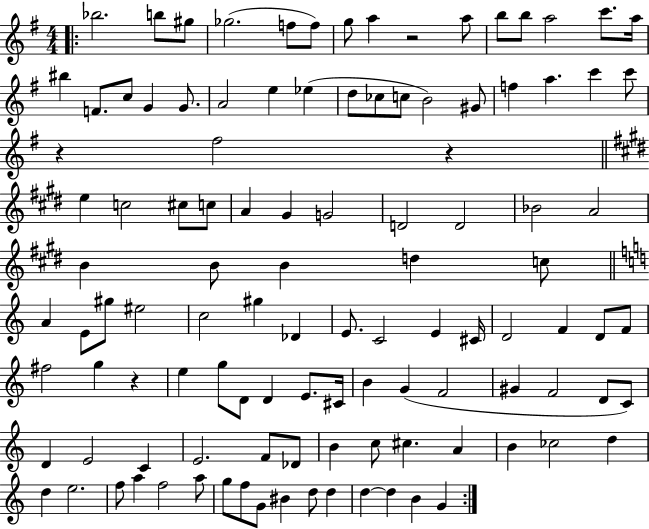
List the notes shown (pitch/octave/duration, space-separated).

Bb5/h. B5/e G#5/e Gb5/h. F5/e F5/e G5/e A5/q R/h A5/e B5/e B5/e A5/h C6/e. A5/s B#5/q F4/e. C5/e G4/q G4/e. A4/h E5/q Eb5/q D5/e Cb5/e C5/e B4/h G#4/e F5/q A5/q. C6/q C6/e R/q F#5/h R/q E5/q C5/h C#5/e C5/e A4/q G#4/q G4/h D4/h D4/h Bb4/h A4/h B4/q B4/e B4/q D5/q C5/e A4/q E4/e G#5/e E#5/h C5/h G#5/q Db4/q E4/e. C4/h E4/q C#4/s D4/h F4/q D4/e F4/e F#5/h G5/q R/q E5/q G5/e D4/e D4/q E4/e. C#4/s B4/q G4/q F4/h G#4/q F4/h D4/e C4/e D4/q E4/h C4/q E4/h. F4/e Db4/e B4/q C5/e C#5/q. A4/q B4/q Cb5/h D5/q D5/q E5/h. F5/e A5/q F5/h A5/e G5/e F5/e G4/e B#4/q D5/e D5/q D5/q D5/q B4/q G4/q